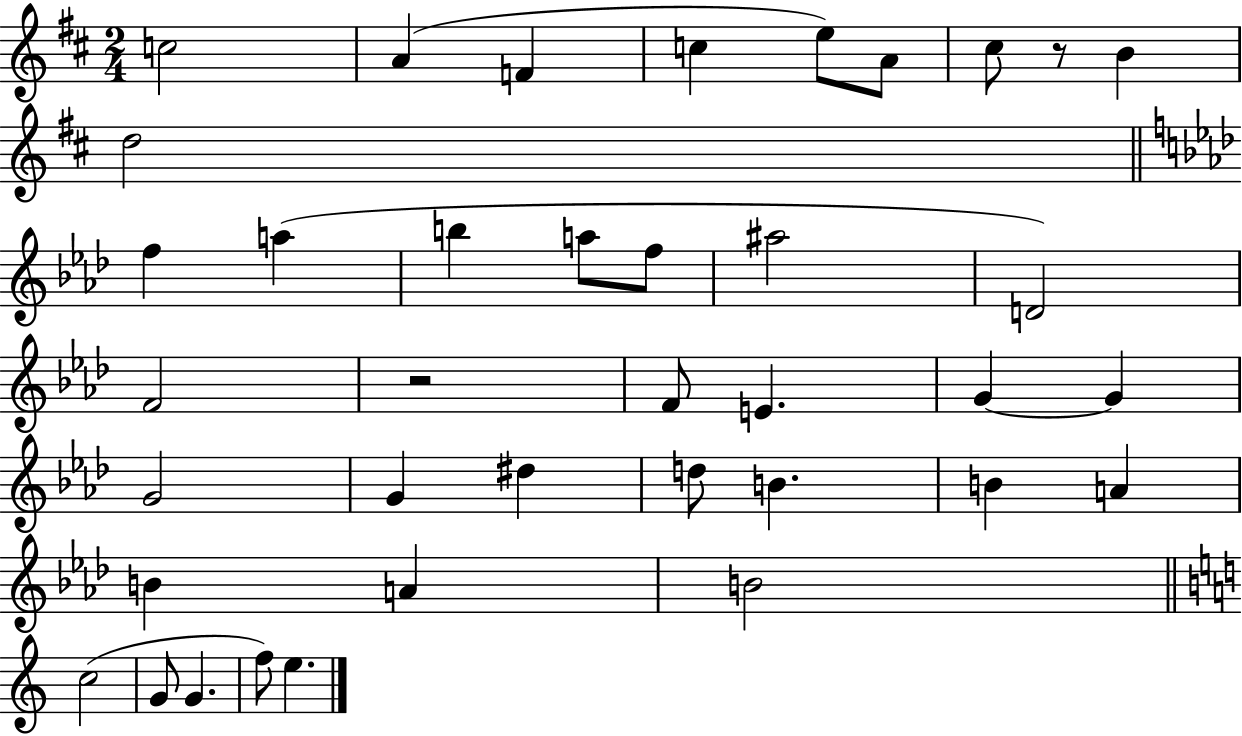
C5/h A4/q F4/q C5/q E5/e A4/e C#5/e R/e B4/q D5/h F5/q A5/q B5/q A5/e F5/e A#5/h D4/h F4/h R/h F4/e E4/q. G4/q G4/q G4/h G4/q D#5/q D5/e B4/q. B4/q A4/q B4/q A4/q B4/h C5/h G4/e G4/q. F5/e E5/q.